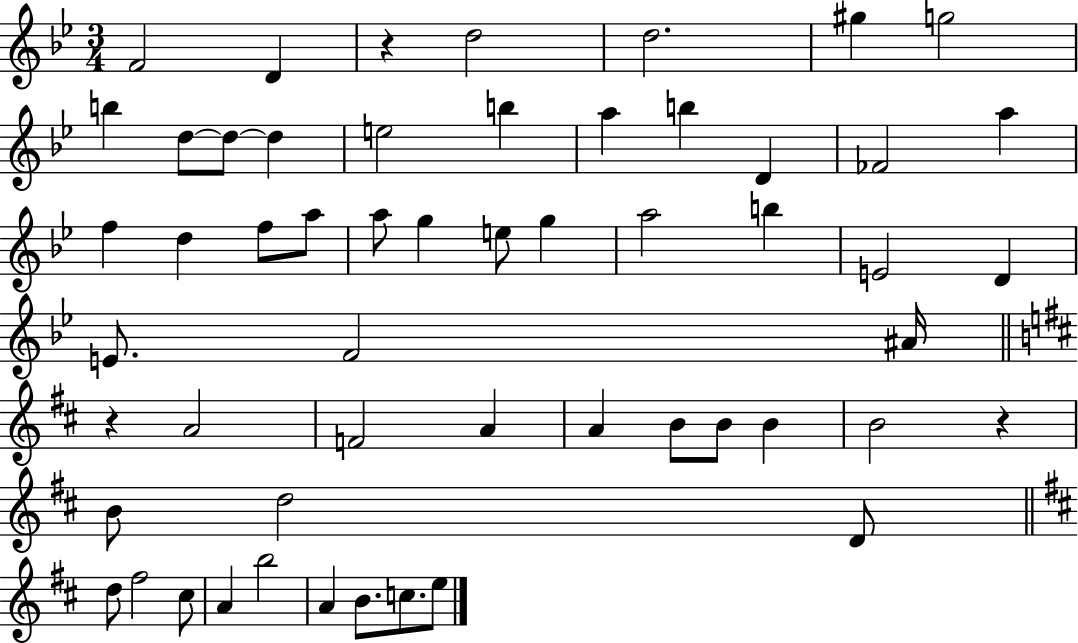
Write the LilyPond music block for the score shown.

{
  \clef treble
  \numericTimeSignature
  \time 3/4
  \key bes \major
  f'2 d'4 | r4 d''2 | d''2. | gis''4 g''2 | \break b''4 d''8~ d''8~ d''4 | e''2 b''4 | a''4 b''4 d'4 | fes'2 a''4 | \break f''4 d''4 f''8 a''8 | a''8 g''4 e''8 g''4 | a''2 b''4 | e'2 d'4 | \break e'8. f'2 ais'16 | \bar "||" \break \key b \minor r4 a'2 | f'2 a'4 | a'4 b'8 b'8 b'4 | b'2 r4 | \break b'8 d''2 d'8 | \bar "||" \break \key d \major d''8 fis''2 cis''8 | a'4 b''2 | a'4 b'8. c''8. e''8 | \bar "|."
}